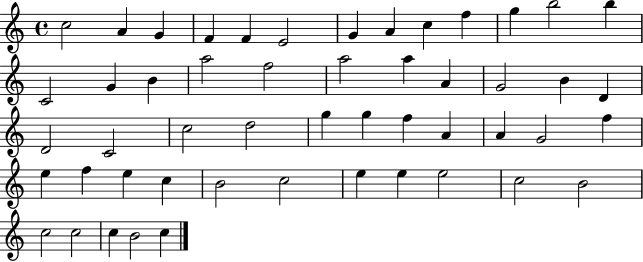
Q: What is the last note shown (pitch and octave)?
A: C5